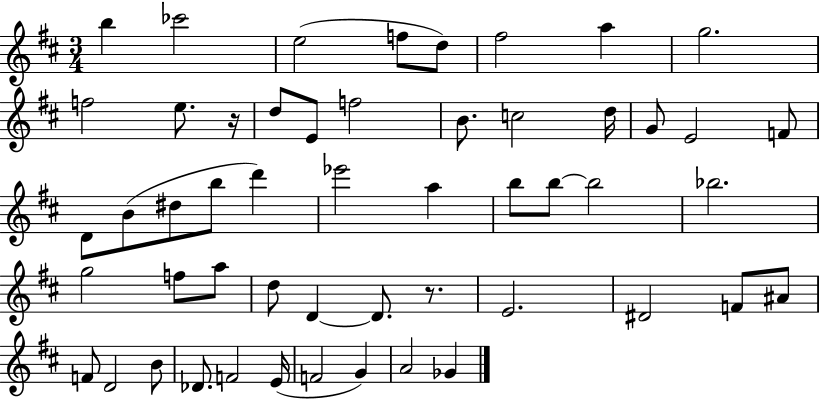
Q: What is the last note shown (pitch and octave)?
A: Gb4